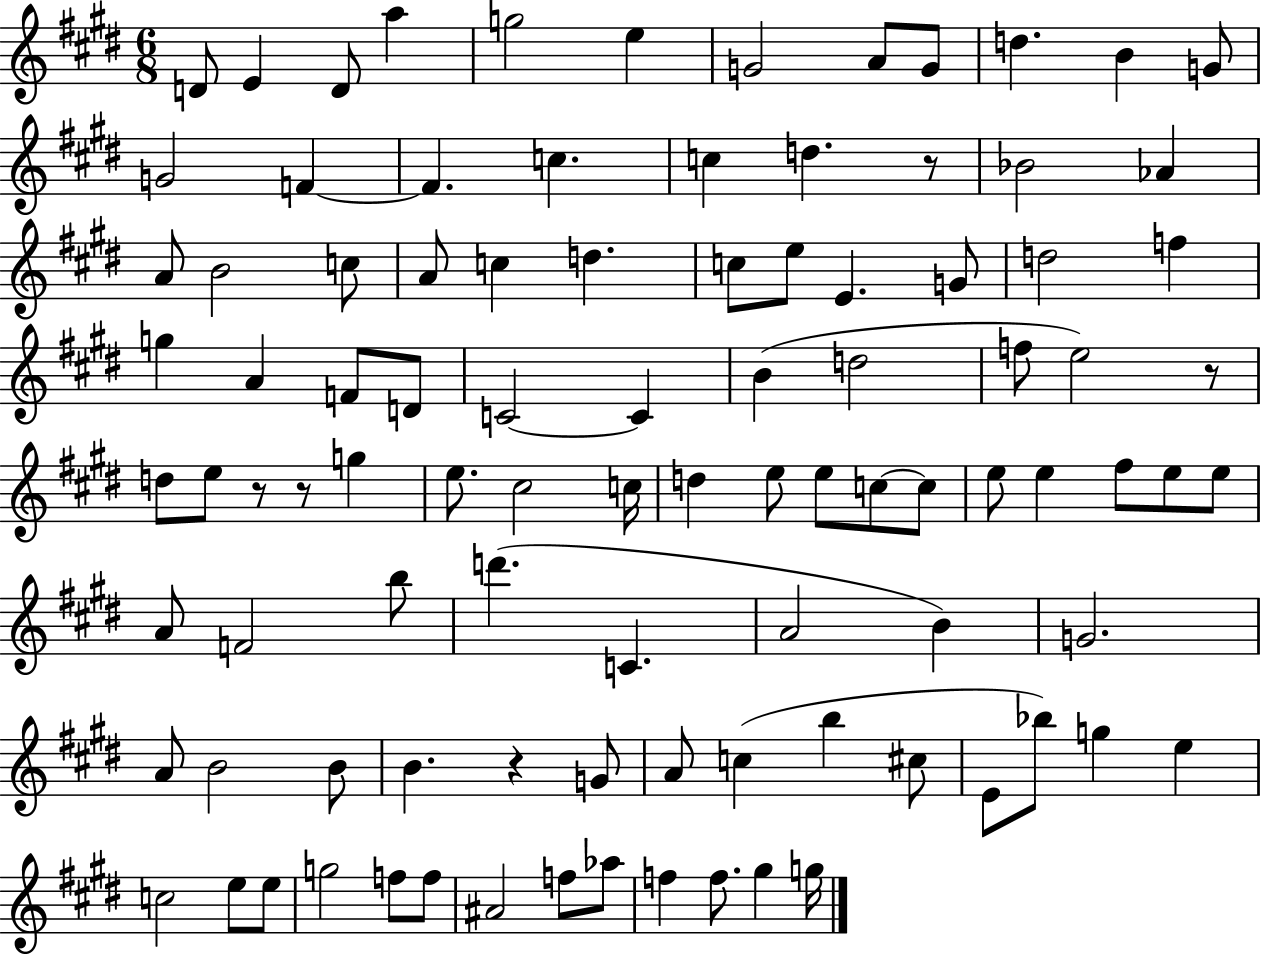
{
  \clef treble
  \numericTimeSignature
  \time 6/8
  \key e \major
  d'8 e'4 d'8 a''4 | g''2 e''4 | g'2 a'8 g'8 | d''4. b'4 g'8 | \break g'2 f'4~ | f'4. c''4. | c''4 d''4. r8 | bes'2 aes'4 | \break a'8 b'2 c''8 | a'8 c''4 d''4. | c''8 e''8 e'4. g'8 | d''2 f''4 | \break g''4 a'4 f'8 d'8 | c'2~ c'4 | b'4( d''2 | f''8 e''2) r8 | \break d''8 e''8 r8 r8 g''4 | e''8. cis''2 c''16 | d''4 e''8 e''8 c''8~ c''8 | e''8 e''4 fis''8 e''8 e''8 | \break a'8 f'2 b''8 | d'''4.( c'4. | a'2 b'4) | g'2. | \break a'8 b'2 b'8 | b'4. r4 g'8 | a'8 c''4( b''4 cis''8 | e'8 bes''8) g''4 e''4 | \break c''2 e''8 e''8 | g''2 f''8 f''8 | ais'2 f''8 aes''8 | f''4 f''8. gis''4 g''16 | \break \bar "|."
}